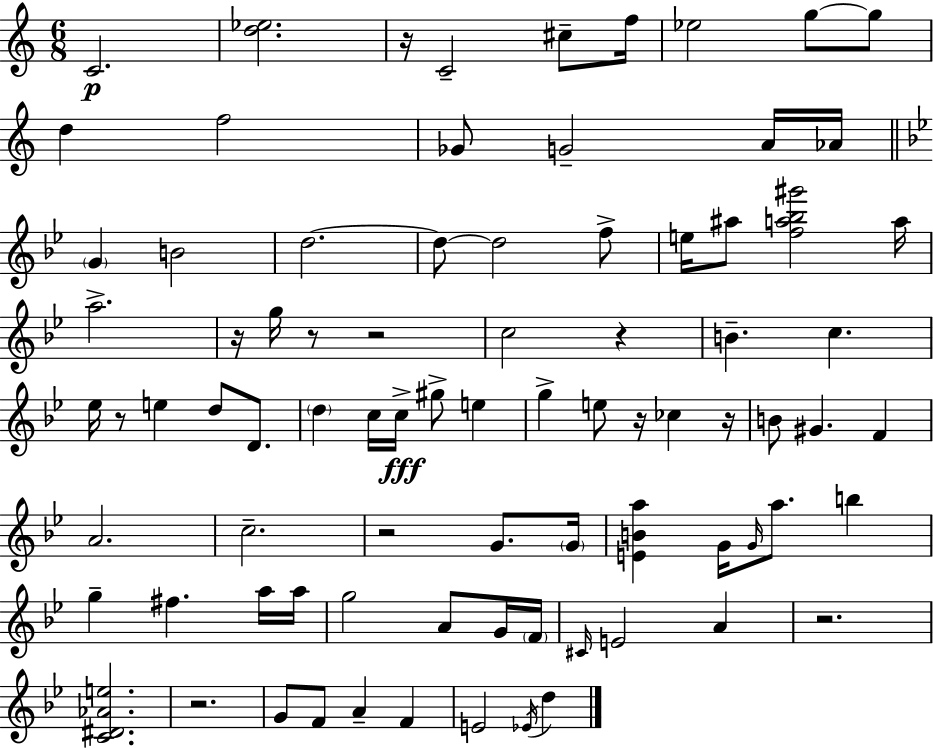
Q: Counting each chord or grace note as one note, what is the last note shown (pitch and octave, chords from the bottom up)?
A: D5